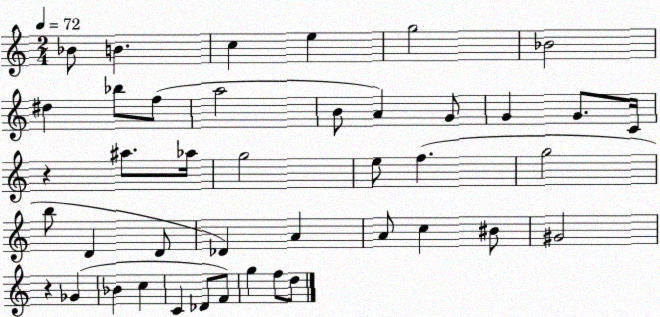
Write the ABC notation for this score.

X:1
T:
M:2/4
L:1/8
Q:1/4=72
K:C
_B =B3 | c2 e2 | g4 | _B4 |
^d2 _b (f | a4 | B A2) G | G2 G3/2 C/2 |
z2 ^a3/2 _a/2 | g4 | e (f3 | g4 |
b D2 D | _D2) A2 | A c2 ^B | ^G4 |
z2 (_G2 | _B2 c2 | C2 _D F) | g2 f d |]